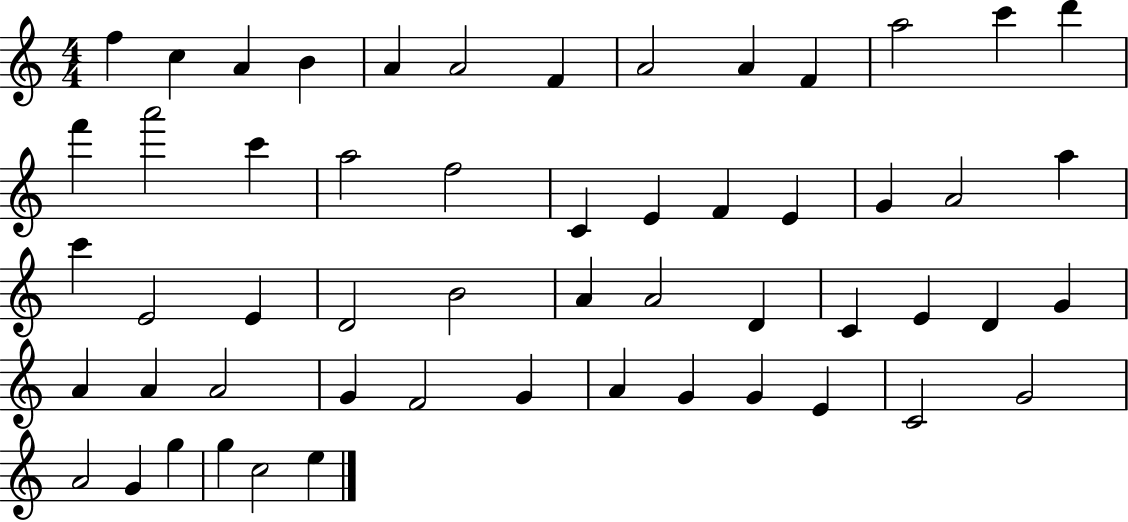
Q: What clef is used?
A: treble